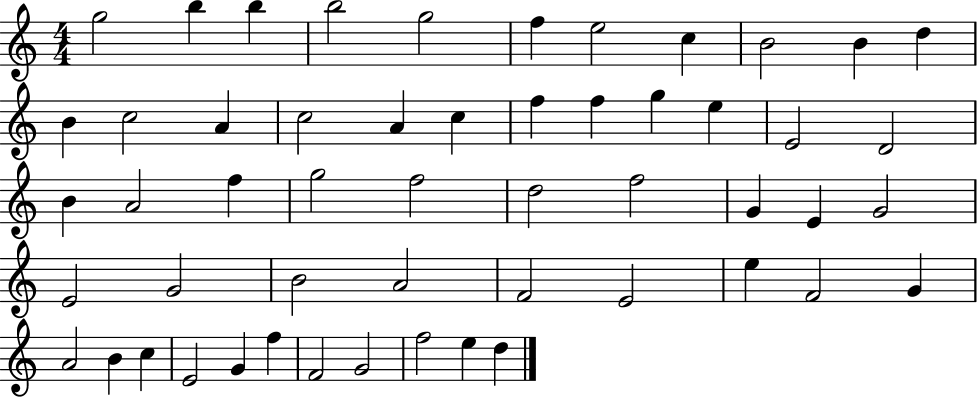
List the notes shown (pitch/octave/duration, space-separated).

G5/h B5/q B5/q B5/h G5/h F5/q E5/h C5/q B4/h B4/q D5/q B4/q C5/h A4/q C5/h A4/q C5/q F5/q F5/q G5/q E5/q E4/h D4/h B4/q A4/h F5/q G5/h F5/h D5/h F5/h G4/q E4/q G4/h E4/h G4/h B4/h A4/h F4/h E4/h E5/q F4/h G4/q A4/h B4/q C5/q E4/h G4/q F5/q F4/h G4/h F5/h E5/q D5/q